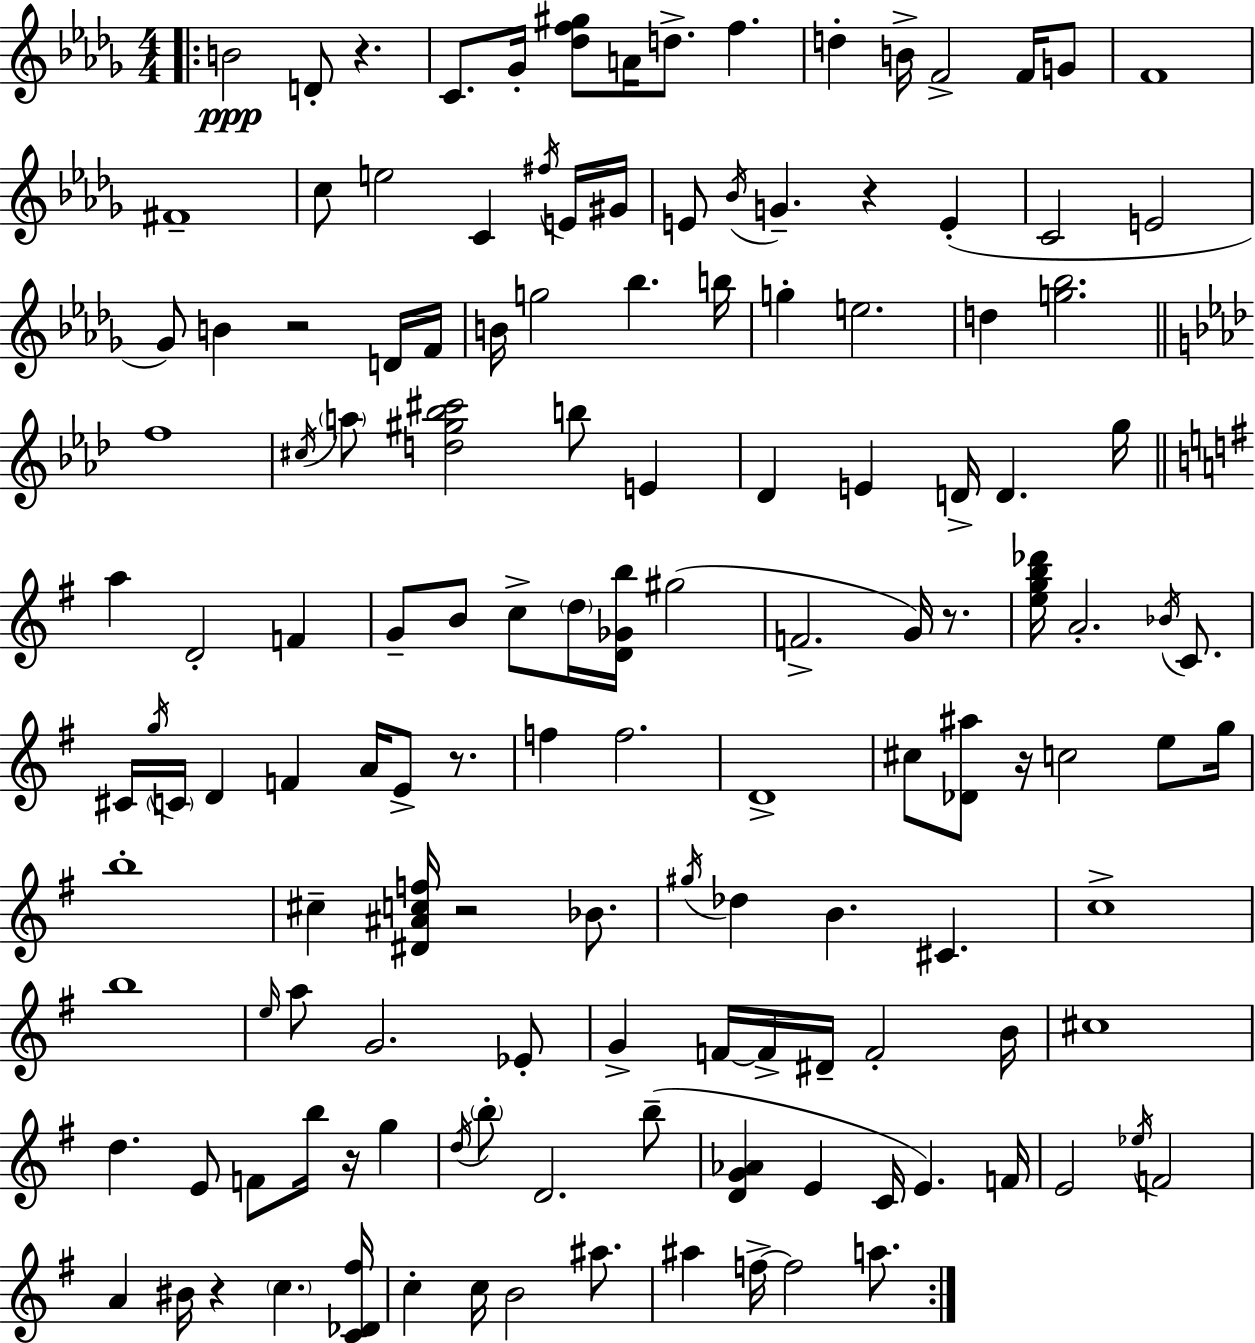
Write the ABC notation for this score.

X:1
T:
M:4/4
L:1/8
K:Bbm
|: !ppp!=B4 .=D z3 | C3/2 .G/2 [df^g] =A/2 !accent!=d3/2 f3 | .=d2 !accent!=B/2 !accent!F4 F/2 =G | F8 |
!tenuto!^F8 | c =e4 C2 {/^f/2} =E/2 ^G/2 | =E {/B/2} !tenuto!=G3 z2 (.=E2 | C4 =E4 |
G) =B2 z4 =D/2 F/2 | =B/2 =g4 _b3 =b/2 | .=g2 =e6 | =d2 [=gb]6 ||
K:Ab
f8 | {/^c/2} =a [=d^gb^c']4 =b =E2 | D2 =E2 !accent!=D/2 =D3 g/2 ||
K:G
a2 .D4 =F2 | !tenuto!G B !accent!c d/2 [D_Gb]/2 (^g4 | !accent!=F6 G/2) z3/2 | [egb_d']/2 .A6 {/_B/2} C3/2 |
^C/2 {/g/2} =C/2 D2 =F2 A/2 !accent!E z3/2 | =f2 =f6 | !accent!D8 | ^c [_D^a] z/2 =c4 e g/2 |
.b8 | !tenuto!^c2 [^D^A=c=f]/2 z4 _B3/2 | {/^g/2} _d2 B3 ^C3 | !accent!c8 |
b8 | {e/2} a G6 ._E | !accent!G2 =F/2- !accent!=F/2 !tenuto!^D/2 .=F4 B/2 | ^c8 |
d3 E =F b/2 z/2 g2 | {/d/2} .b D6 (!tenuto!b | [DG_A]2 E2 C/2 E3) =F/2 | E4 {/_e/2} =F4 |
A2 ^B/2 z2 c3 [C_Df]/2 | .c2 c/2 B4 ^a3/2 | ^a2 !accent!=f/2- =f4 =a3/2 :|